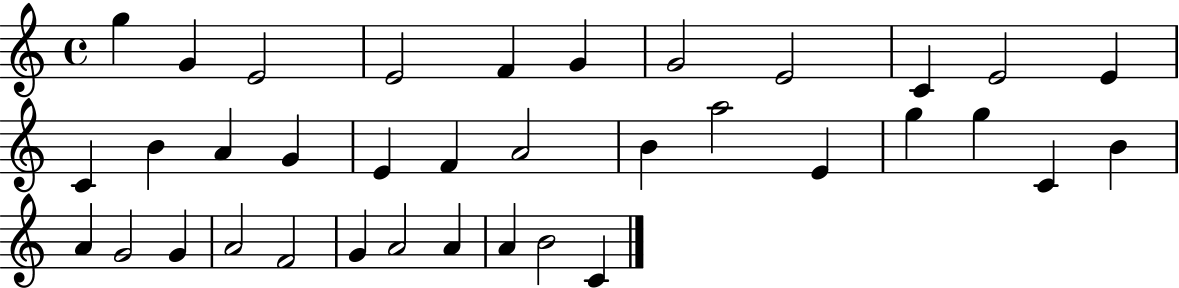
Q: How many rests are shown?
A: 0